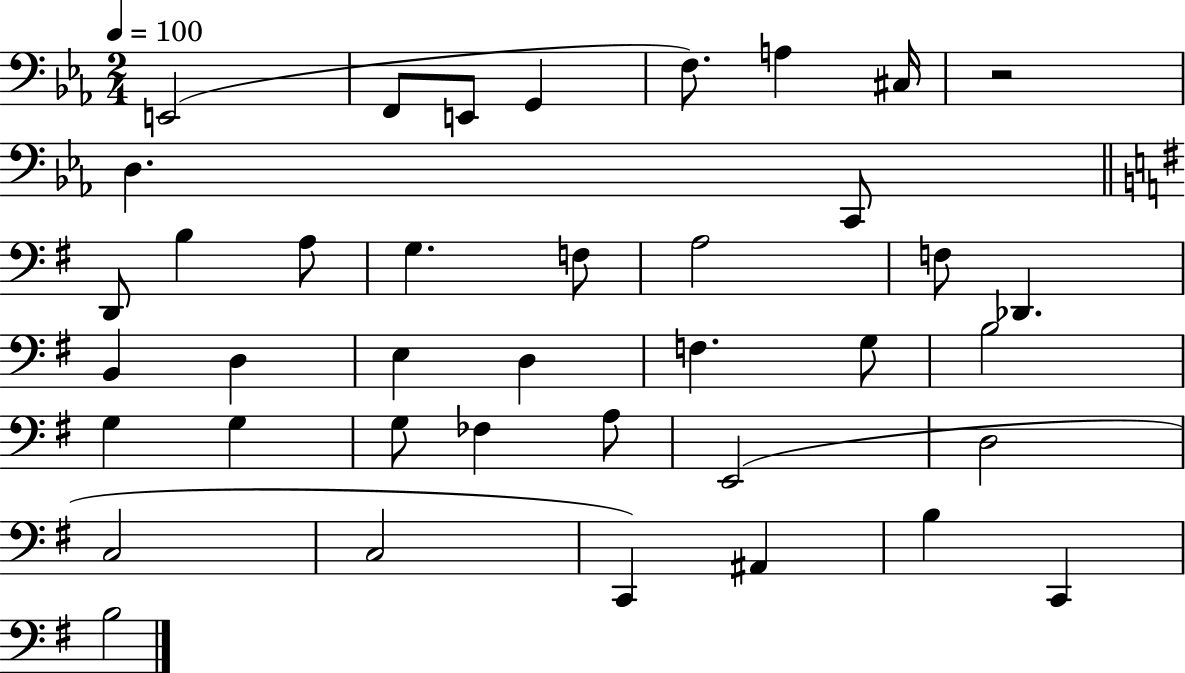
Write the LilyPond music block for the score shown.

{
  \clef bass
  \numericTimeSignature
  \time 2/4
  \key ees \major
  \tempo 4 = 100
  e,2( | f,8 e,8 g,4 | f8.) a4 cis16 | r2 | \break d4. c,8 | \bar "||" \break \key e \minor d,8 b4 a8 | g4. f8 | a2 | f8 des,4. | \break b,4 d4 | e4 d4 | f4. g8 | b2 | \break g4 g4 | g8 fes4 a8 | e,2( | d2 | \break c2 | c2 | c,4) ais,4 | b4 c,4 | \break b2 | \bar "|."
}